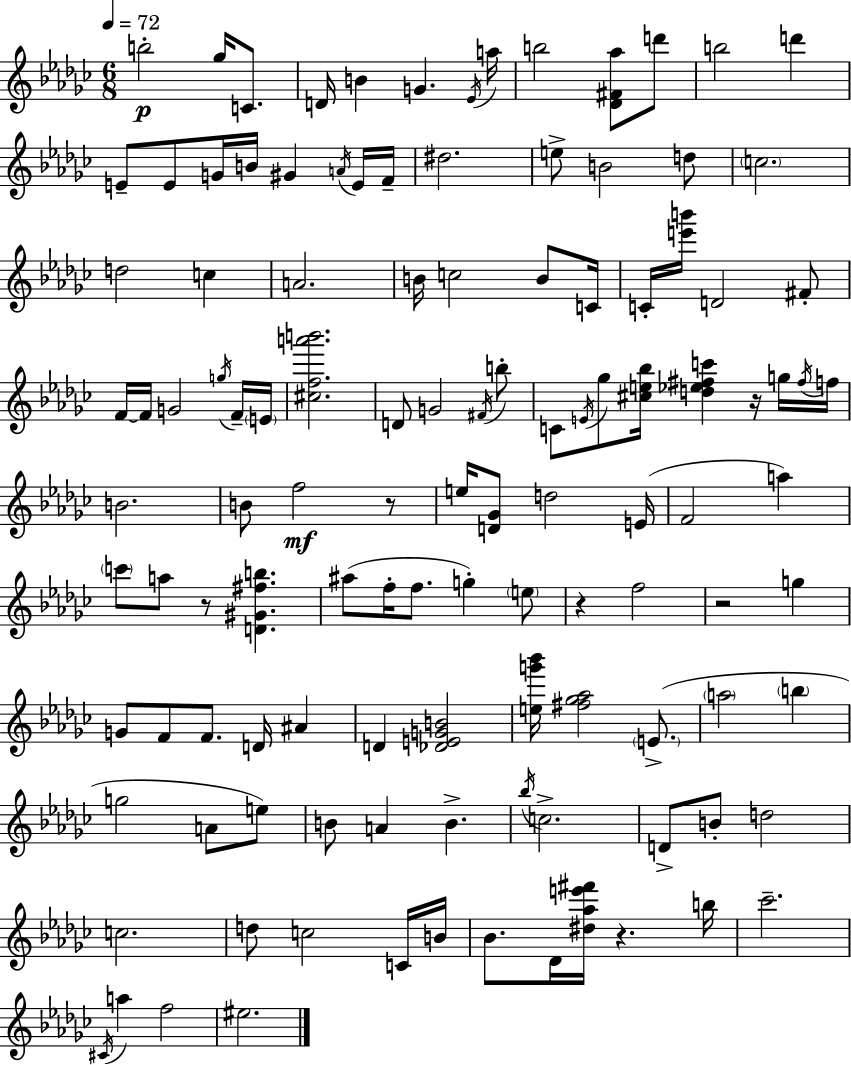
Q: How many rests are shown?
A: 6